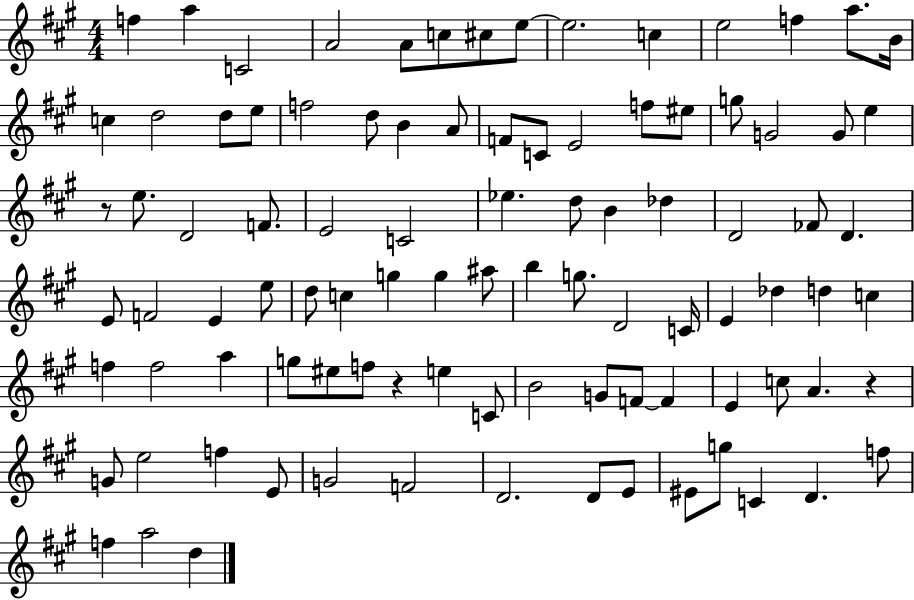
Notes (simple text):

F5/q A5/q C4/h A4/h A4/e C5/e C#5/e E5/e E5/h. C5/q E5/h F5/q A5/e. B4/s C5/q D5/h D5/e E5/e F5/h D5/e B4/q A4/e F4/e C4/e E4/h F5/e E#5/e G5/e G4/h G4/e E5/q R/e E5/e. D4/h F4/e. E4/h C4/h Eb5/q. D5/e B4/q Db5/q D4/h Fb4/e D4/q. E4/e F4/h E4/q E5/e D5/e C5/q G5/q G5/q A#5/e B5/q G5/e. D4/h C4/s E4/q Db5/q D5/q C5/q F5/q F5/h A5/q G5/e E#5/e F5/e R/q E5/q C4/e B4/h G4/e F4/e F4/q E4/q C5/e A4/q. R/q G4/e E5/h F5/q E4/e G4/h F4/h D4/h. D4/e E4/e E#4/e G5/e C4/q D4/q. F5/e F5/q A5/h D5/q